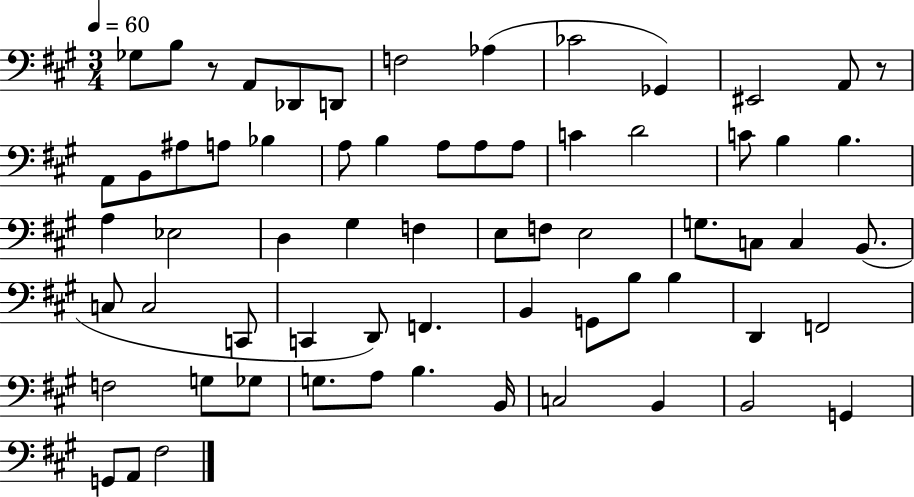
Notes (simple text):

Gb3/e B3/e R/e A2/e Db2/e D2/e F3/h Ab3/q Cb4/h Gb2/q E#2/h A2/e R/e A2/e B2/e A#3/e A3/e Bb3/q A3/e B3/q A3/e A3/e A3/e C4/q D4/h C4/e B3/q B3/q. A3/q Eb3/h D3/q G#3/q F3/q E3/e F3/e E3/h G3/e. C3/e C3/q B2/e. C3/e C3/h C2/e C2/q D2/e F2/q. B2/q G2/e B3/e B3/q D2/q F2/h F3/h G3/e Gb3/e G3/e. A3/e B3/q. B2/s C3/h B2/q B2/h G2/q G2/e A2/e F#3/h